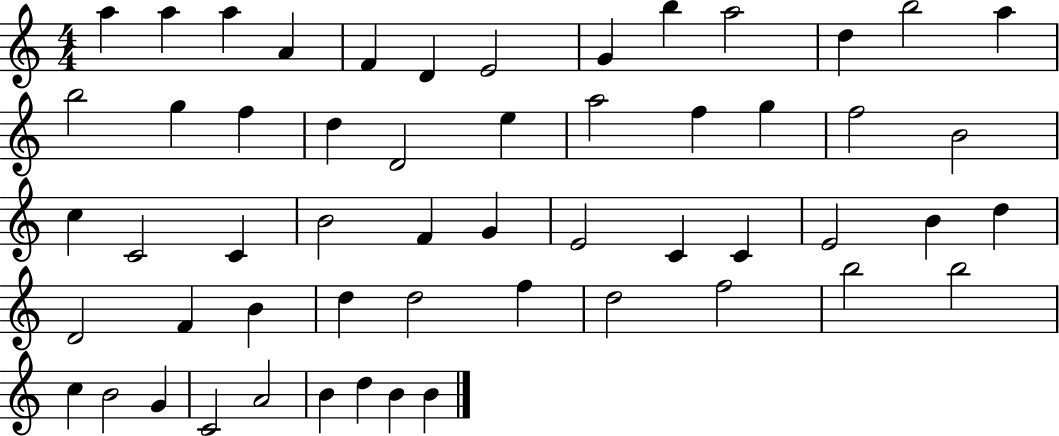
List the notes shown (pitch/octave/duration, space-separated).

A5/q A5/q A5/q A4/q F4/q D4/q E4/h G4/q B5/q A5/h D5/q B5/h A5/q B5/h G5/q F5/q D5/q D4/h E5/q A5/h F5/q G5/q F5/h B4/h C5/q C4/h C4/q B4/h F4/q G4/q E4/h C4/q C4/q E4/h B4/q D5/q D4/h F4/q B4/q D5/q D5/h F5/q D5/h F5/h B5/h B5/h C5/q B4/h G4/q C4/h A4/h B4/q D5/q B4/q B4/q